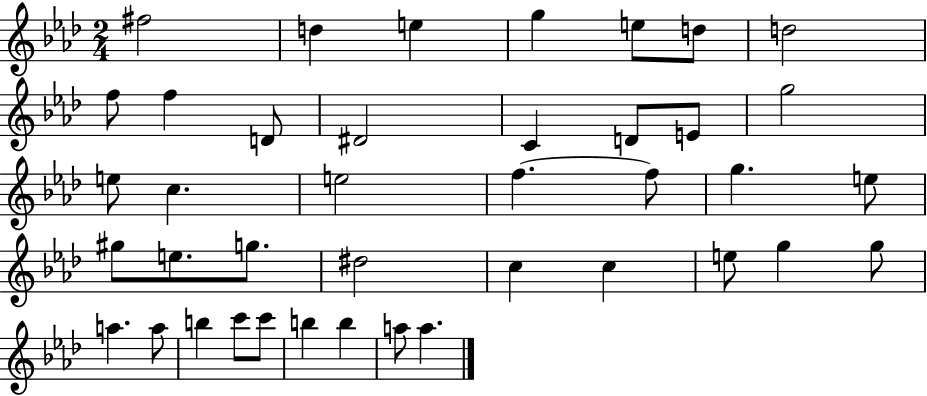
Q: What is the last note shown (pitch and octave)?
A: A5